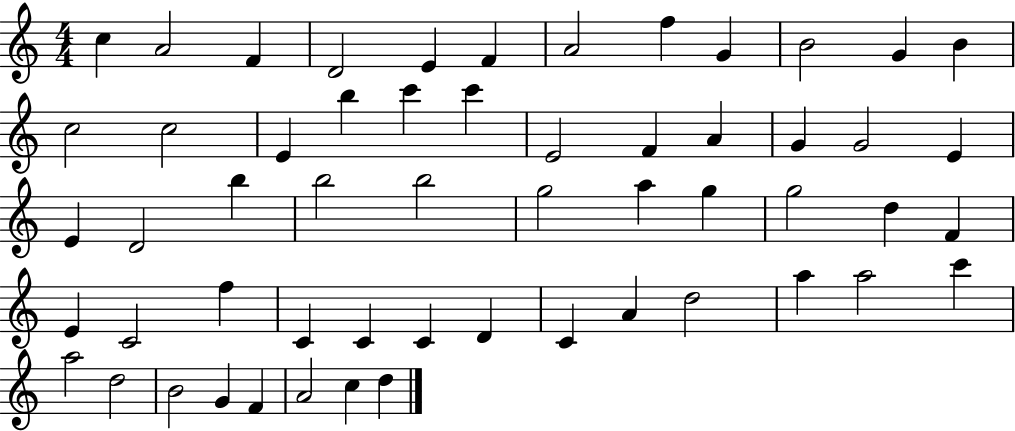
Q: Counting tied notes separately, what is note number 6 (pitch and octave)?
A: F4